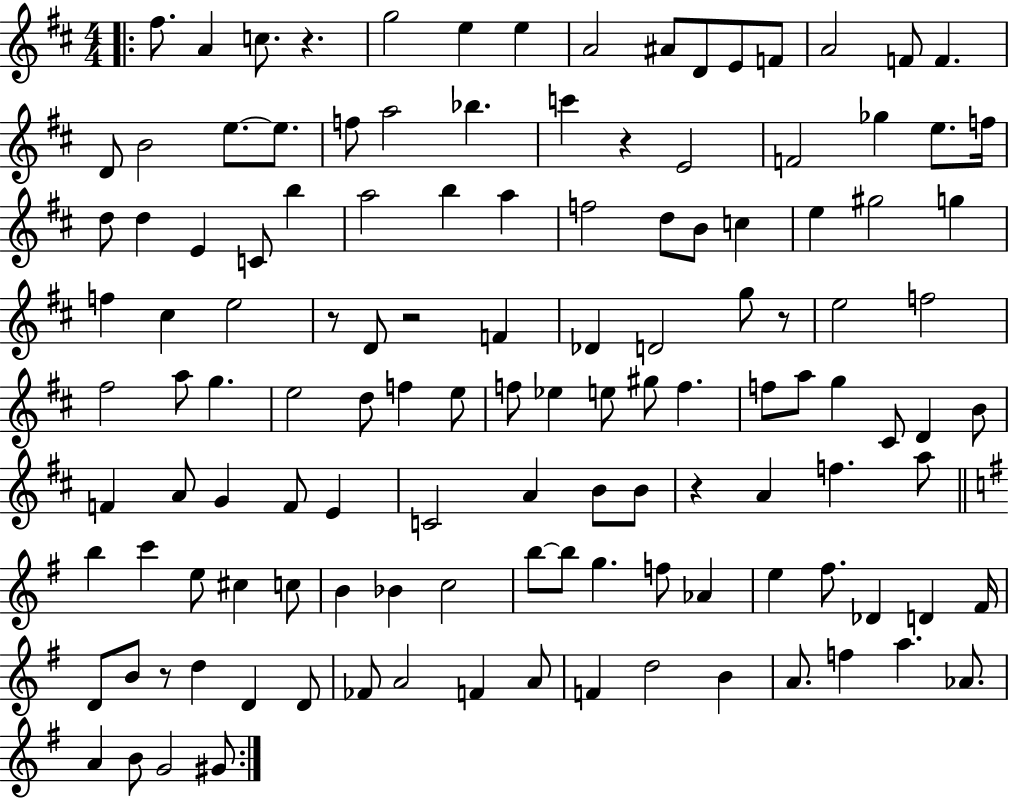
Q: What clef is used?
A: treble